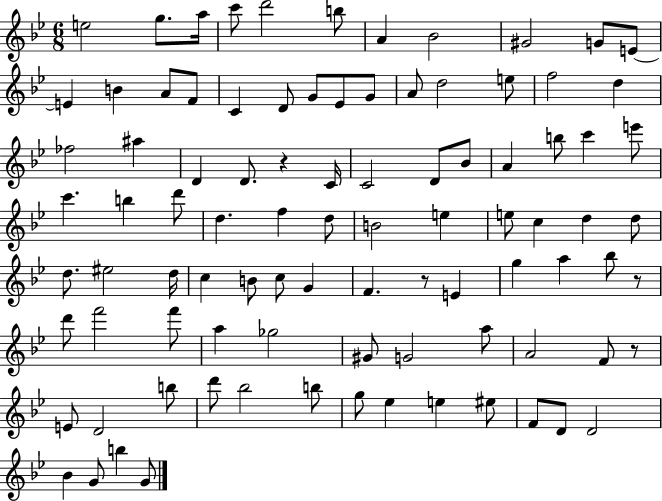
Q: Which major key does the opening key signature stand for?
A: Bb major